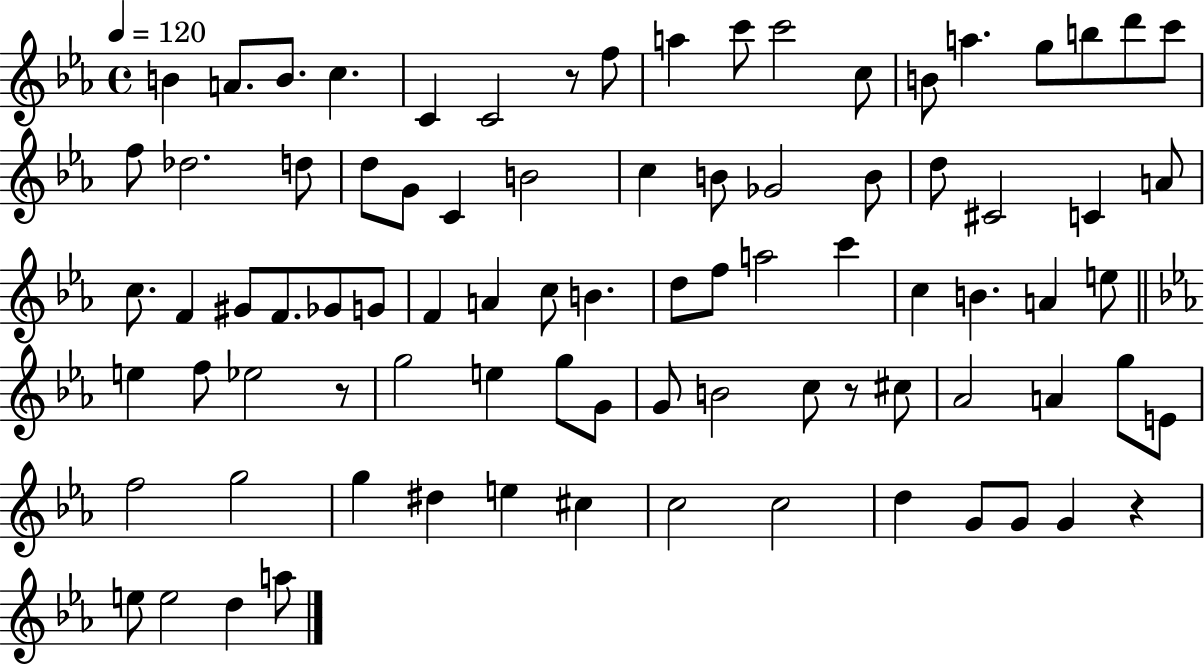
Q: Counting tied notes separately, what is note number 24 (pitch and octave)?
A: B4